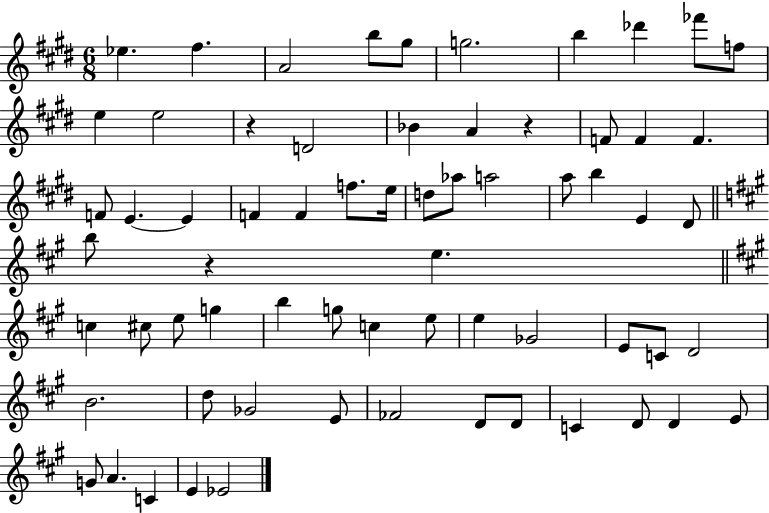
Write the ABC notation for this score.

X:1
T:
M:6/8
L:1/8
K:E
_e3 f3 | A4 b g | =g6 | b2 _d'2 _f' =f |
e2 e4 | z2 =D4 | _B2 A2 z2 | =F =F2 =F3 |
=F E3- E2 | =F2 =F2 =f3/2 e/2 | =d _a =a4 | a b2 E2 D ||
K:A
b z2 e3 ||
K:A
=c2 ^c e =g2 | b2 =g =c2 e | e2 _G4 | E =C D4 |
B6 | d _G4 E | _F4 D D | =C2 D D2 E |
=G A3 =C2 | E2 _E4 |]